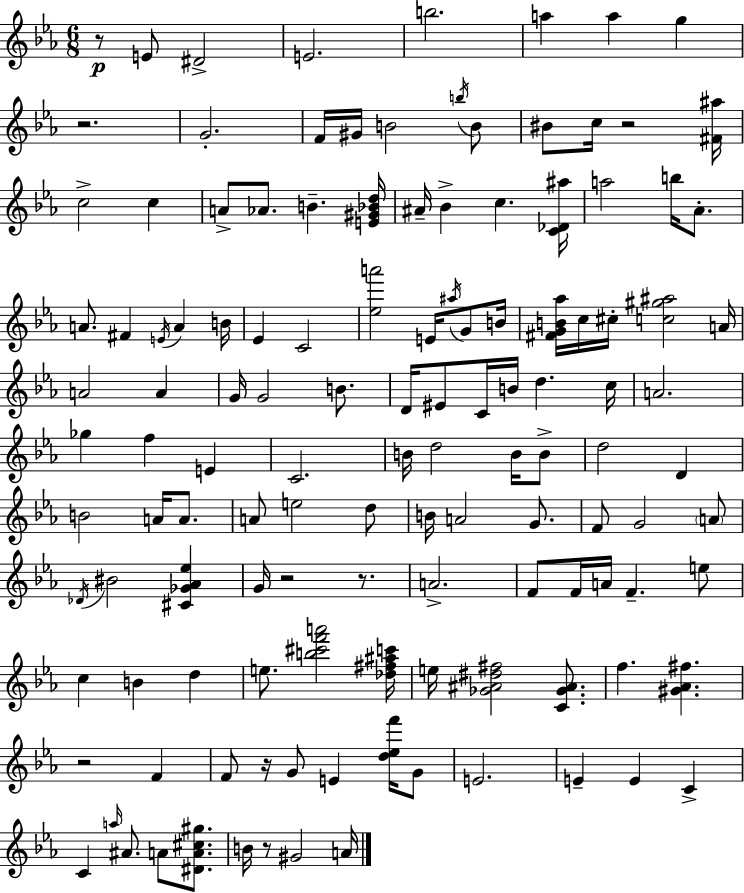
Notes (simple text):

R/e E4/e D#4/h E4/h. B5/h. A5/q A5/q G5/q R/h. G4/h. F4/s G#4/s B4/h {B5/s} B4/e B#4/e C5/s R/h [F#4,A#5]/s C5/h C5/q A4/e Ab4/e. B4/q. [E4,G#4,Bb4,D5]/s A#4/s Bb4/q C5/q. [C4,Db4,A#5]/s A5/h B5/s Ab4/e. A4/e. F#4/q {E4/s} A4/q B4/s Eb4/q C4/h [Eb5,A6]/h E4/s {A#5/s} G4/e B4/s [F#4,G4,B4,Ab5]/s C5/s C#5/s [C5,G#5,A#5]/h A4/s A4/h A4/q G4/s G4/h B4/e. D4/s E#4/e C4/s B4/s D5/q. C5/s A4/h. Gb5/q F5/q E4/q C4/h. B4/s D5/h B4/s B4/e D5/h D4/q B4/h A4/s A4/e. A4/e E5/h D5/e B4/s A4/h G4/e. F4/e G4/h A4/e {Db4/s} B#4/h [C#4,Gb4,Ab4,Eb5]/q G4/s R/h R/e. A4/h. F4/e F4/s A4/s F4/q. E5/e C5/q B4/q D5/q E5/e. [B5,C#6,F6,A6]/h [Db5,F#5,A#5,C6]/s E5/s [Gb4,A#4,D#5,F#5]/h [C4,Gb4,A#4]/e. F5/q. [G#4,Ab4,F#5]/q. R/h F4/q F4/e R/s G4/e E4/q [D5,Eb5,F6]/s G4/e E4/h. E4/q E4/q C4/q C4/q {A5/s} A#4/e. A4/e [D#4,A4,C#5,G#5]/e. B4/s R/e G#4/h A4/s